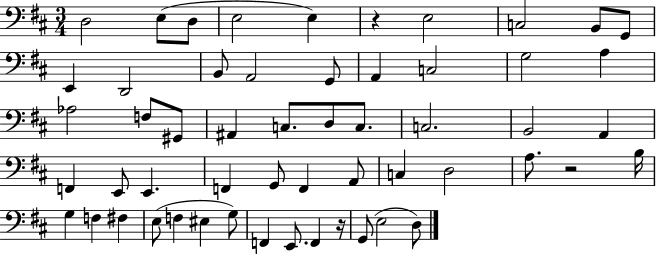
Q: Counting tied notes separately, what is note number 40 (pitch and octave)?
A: G3